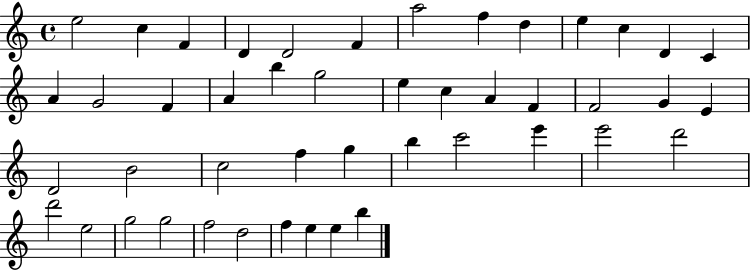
{
  \clef treble
  \time 4/4
  \defaultTimeSignature
  \key c \major
  e''2 c''4 f'4 | d'4 d'2 f'4 | a''2 f''4 d''4 | e''4 c''4 d'4 c'4 | \break a'4 g'2 f'4 | a'4 b''4 g''2 | e''4 c''4 a'4 f'4 | f'2 g'4 e'4 | \break d'2 b'2 | c''2 f''4 g''4 | b''4 c'''2 e'''4 | e'''2 d'''2 | \break d'''2 e''2 | g''2 g''2 | f''2 d''2 | f''4 e''4 e''4 b''4 | \break \bar "|."
}